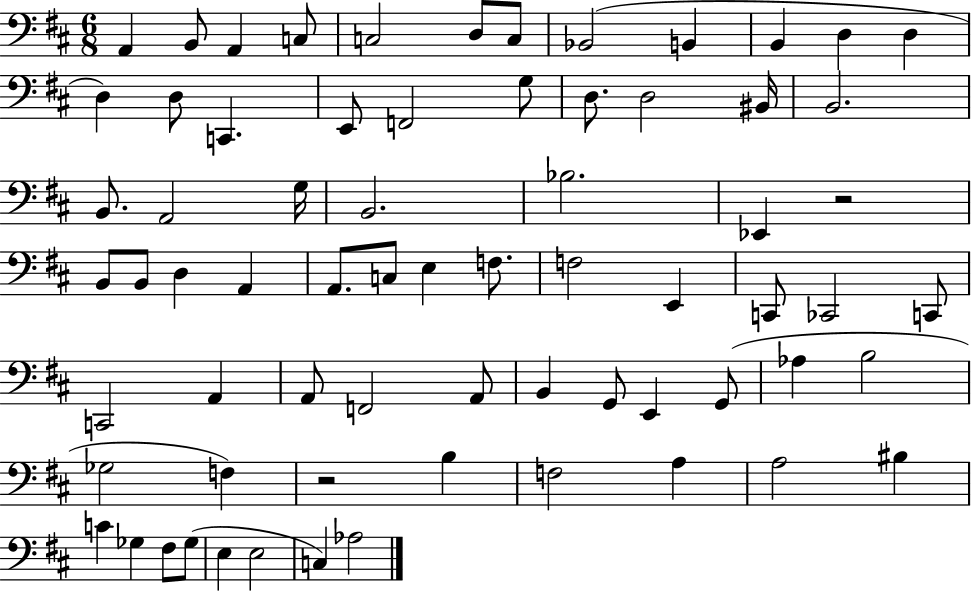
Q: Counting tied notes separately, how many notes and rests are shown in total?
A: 69